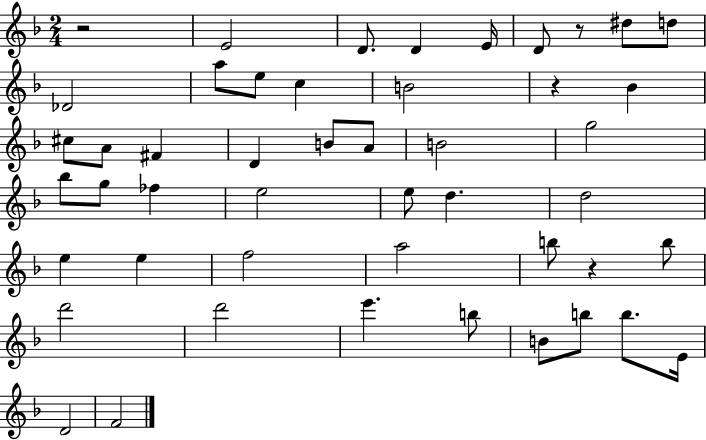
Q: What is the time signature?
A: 2/4